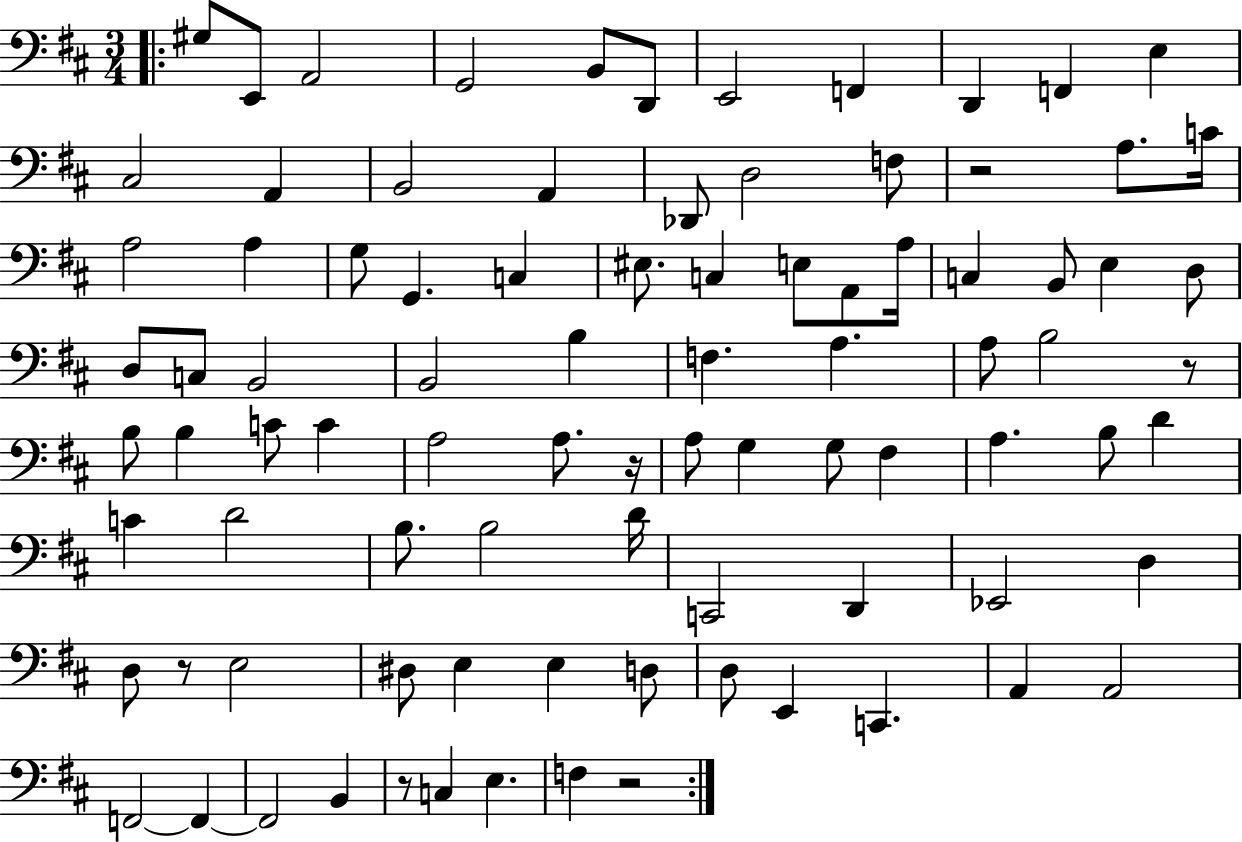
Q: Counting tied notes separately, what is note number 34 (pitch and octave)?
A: D3